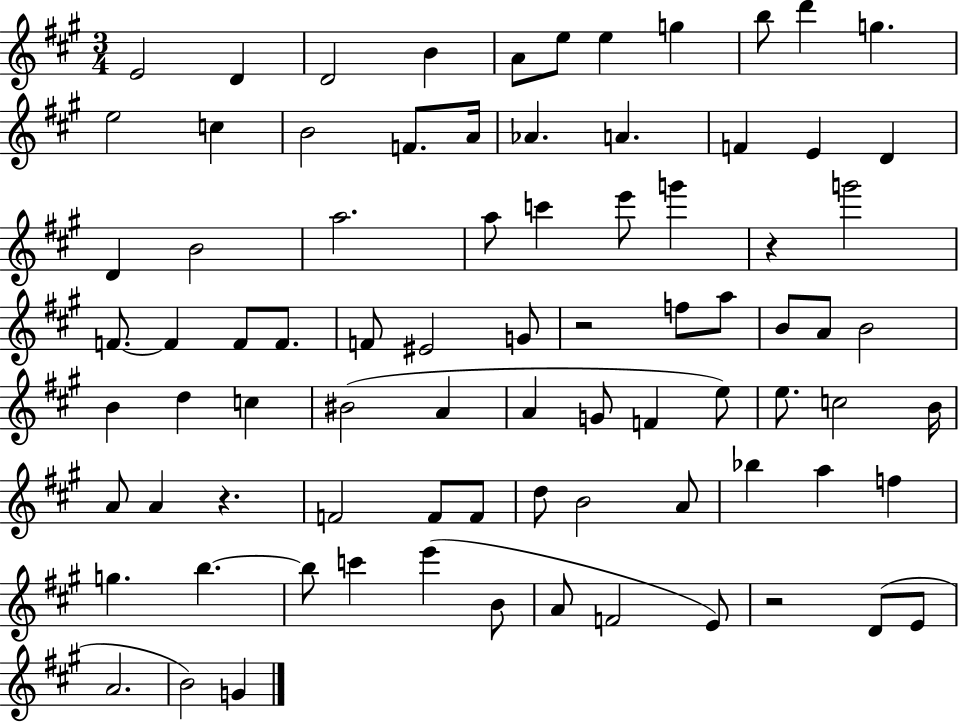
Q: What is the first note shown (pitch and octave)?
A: E4